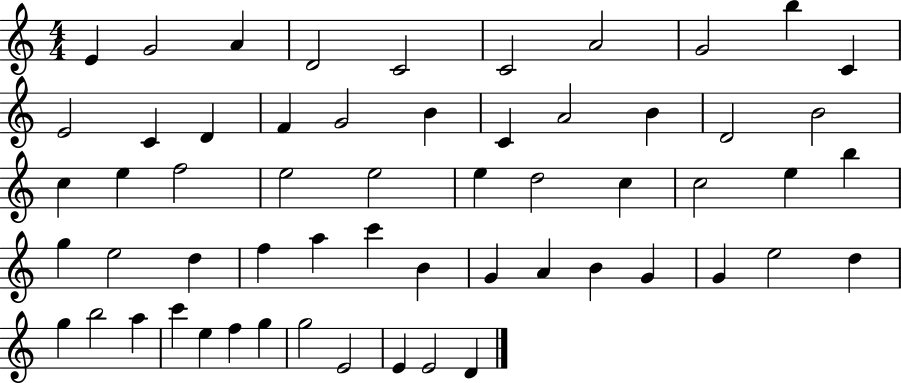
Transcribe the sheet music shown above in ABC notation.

X:1
T:
M:4/4
L:1/8
K:C
E2 G4 A2 | D4 C4 | C4 A4 | G4 b2 C2 |
E4 C2 D2 | F2 G4 B2 | C2 A4 B2 | D4 B4 |
c2 e2 f4 | e4 e4 | e2 d4 c2 | c4 e2 b2 |
g2 e4 d2 | f2 a2 c'2 B2 | G2 A2 B2 G2 | G2 e4 d2 |
g2 b4 a2 | c'2 e2 f2 g2 | g4 E4 | E2 E4 D2 |]